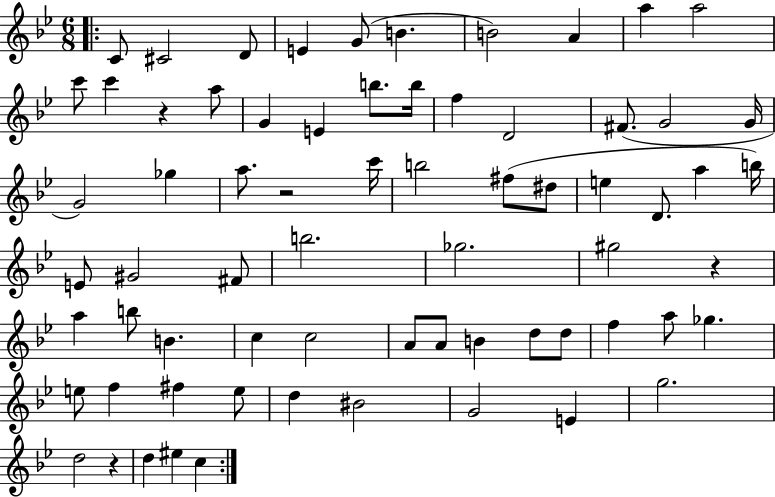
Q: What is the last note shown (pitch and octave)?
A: C5